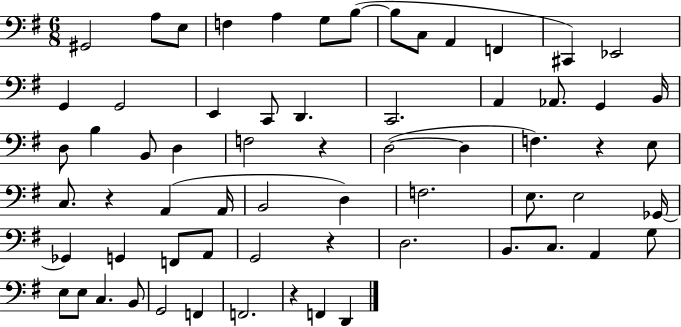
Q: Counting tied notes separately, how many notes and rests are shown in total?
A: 65